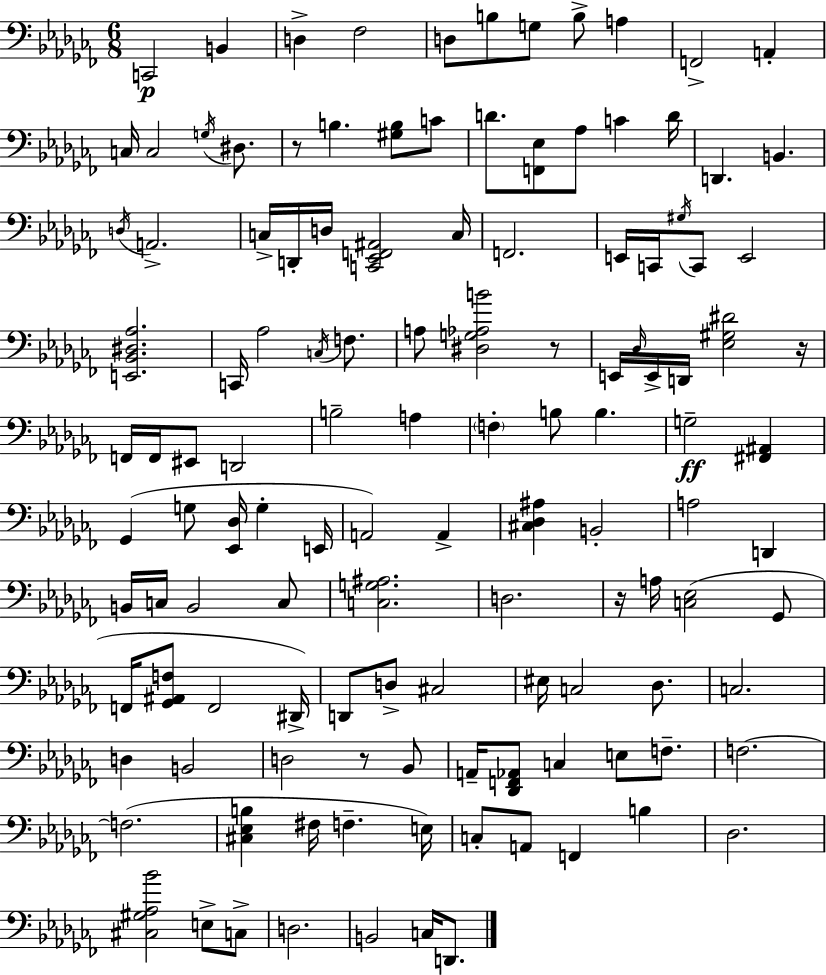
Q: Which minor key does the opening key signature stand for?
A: Ab minor